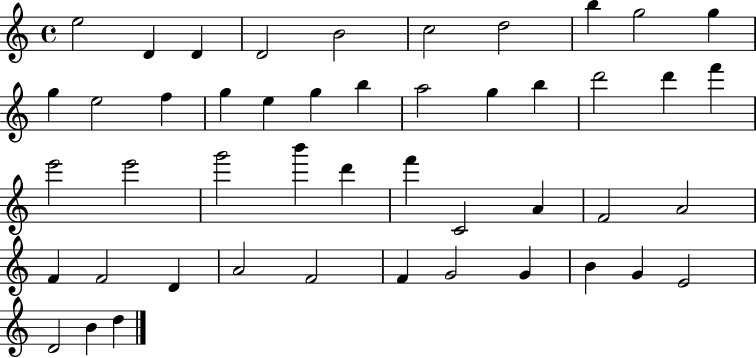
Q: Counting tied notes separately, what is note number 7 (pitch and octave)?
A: D5